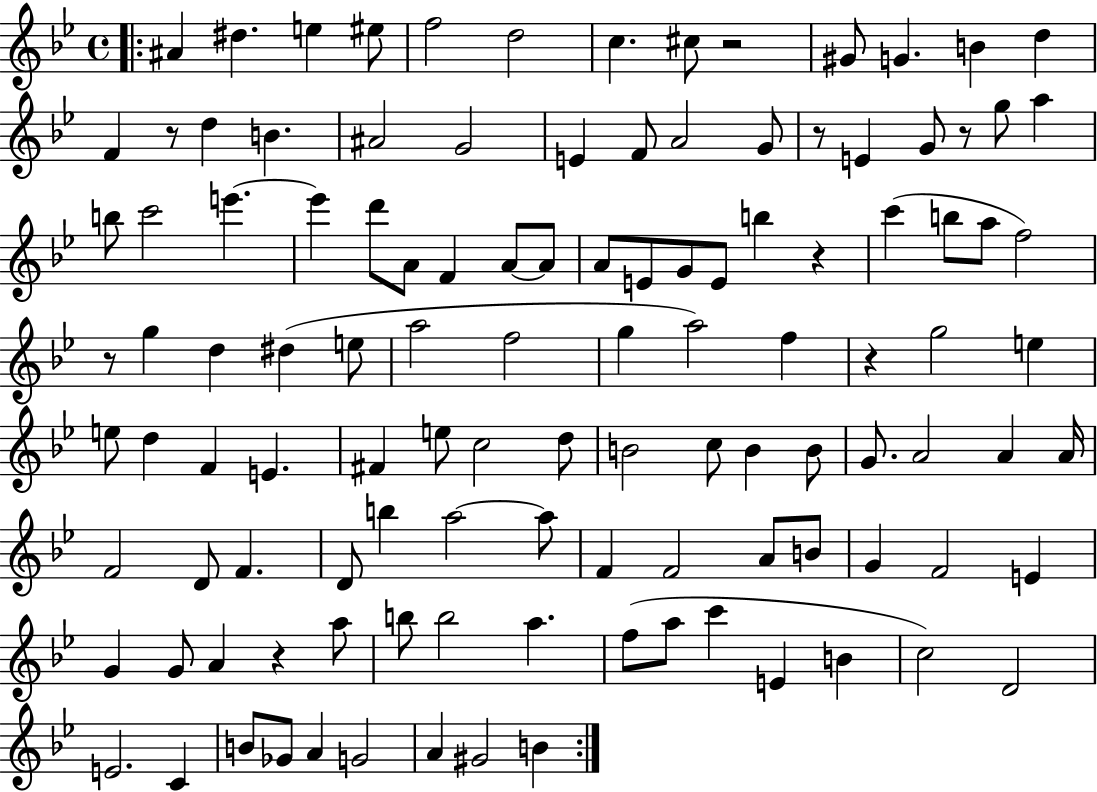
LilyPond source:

{
  \clef treble
  \time 4/4
  \defaultTimeSignature
  \key bes \major
  \repeat volta 2 { \bar ".|:" ais'4 dis''4. e''4 eis''8 | f''2 d''2 | c''4. cis''8 r2 | gis'8 g'4. b'4 d''4 | \break f'4 r8 d''4 b'4. | ais'2 g'2 | e'4 f'8 a'2 g'8 | r8 e'4 g'8 r8 g''8 a''4 | \break b''8 c'''2 e'''4.~ | e'''4 d'''8 a'8 f'4 a'8~ a'8 | a'8 e'8 g'8 e'8 b''4 r4 | c'''4( b''8 a''8 f''2) | \break r8 g''4 d''4 dis''4( e''8 | a''2 f''2 | g''4 a''2) f''4 | r4 g''2 e''4 | \break e''8 d''4 f'4 e'4. | fis'4 e''8 c''2 d''8 | b'2 c''8 b'4 b'8 | g'8. a'2 a'4 a'16 | \break f'2 d'8 f'4. | d'8 b''4 a''2~ a''8 | f'4 f'2 a'8 b'8 | g'4 f'2 e'4 | \break g'4 g'8 a'4 r4 a''8 | b''8 b''2 a''4. | f''8( a''8 c'''4 e'4 b'4 | c''2) d'2 | \break e'2. c'4 | b'8 ges'8 a'4 g'2 | a'4 gis'2 b'4 | }
}